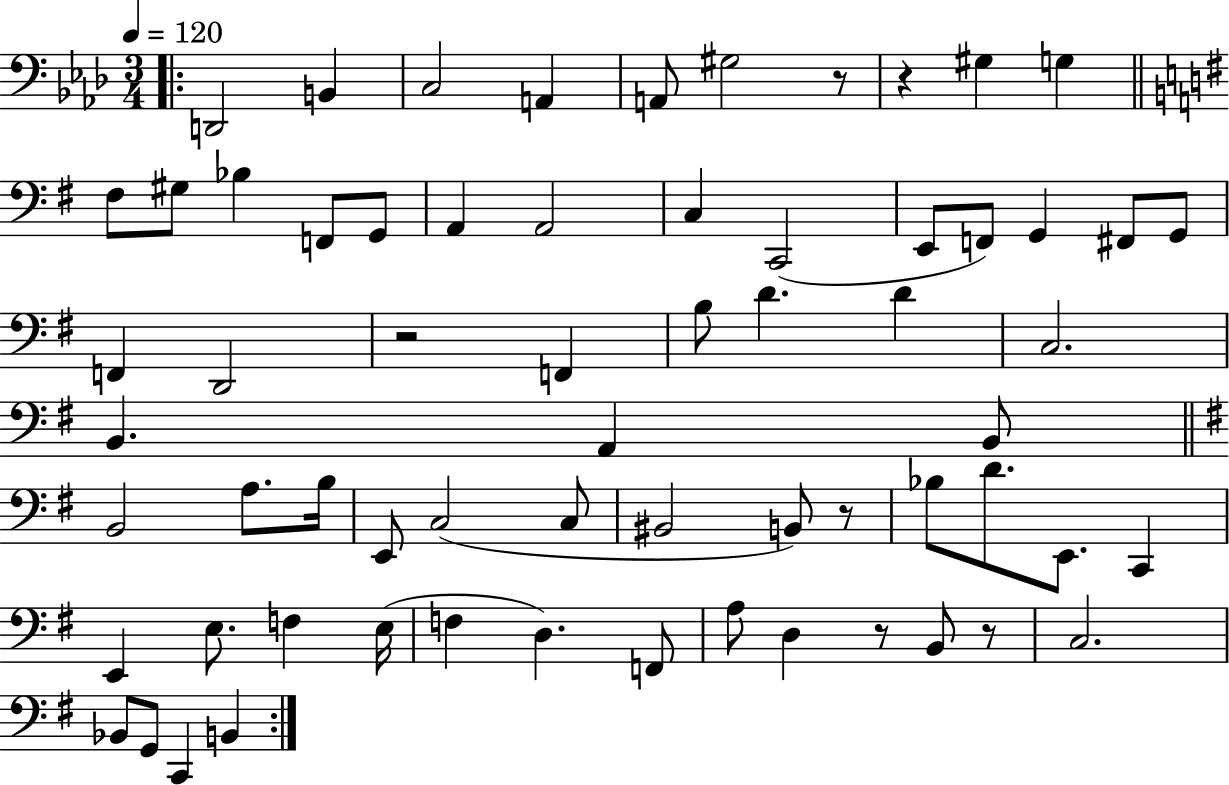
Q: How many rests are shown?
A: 6